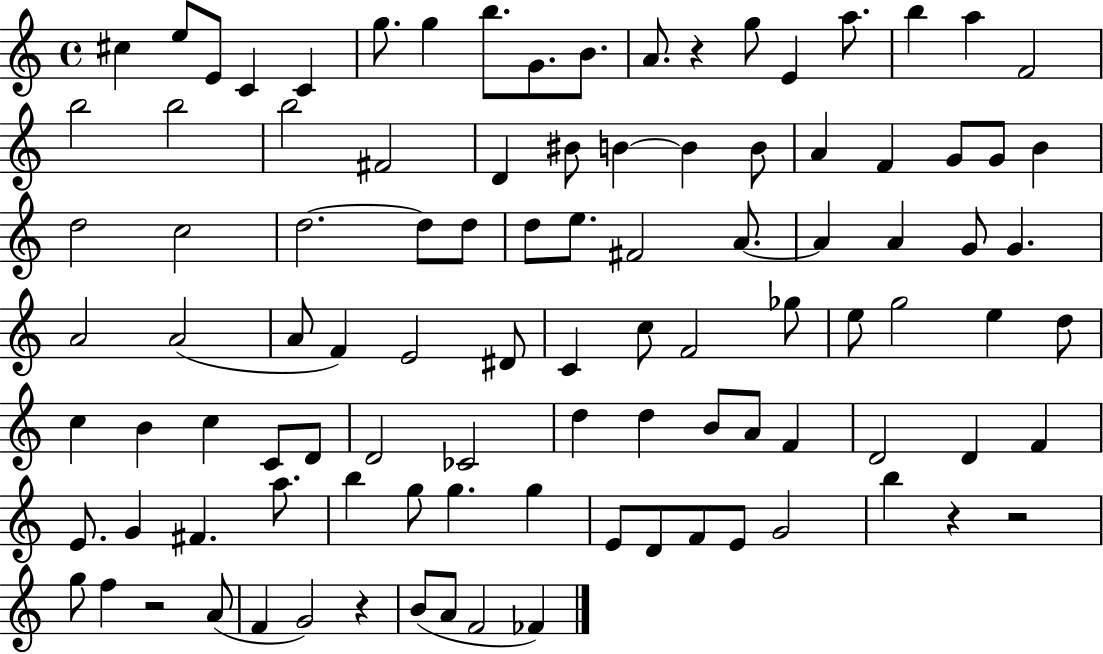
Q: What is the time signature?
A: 4/4